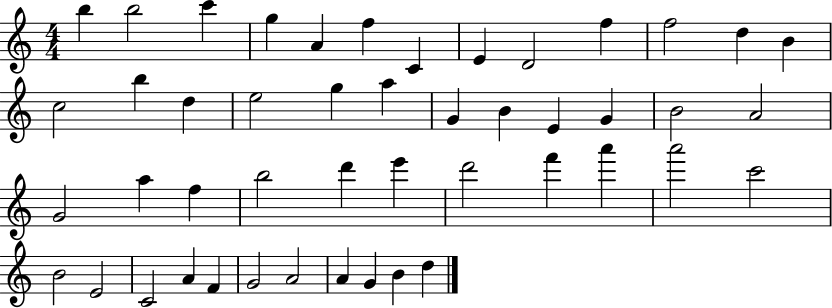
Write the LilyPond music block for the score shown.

{
  \clef treble
  \numericTimeSignature
  \time 4/4
  \key c \major
  b''4 b''2 c'''4 | g''4 a'4 f''4 c'4 | e'4 d'2 f''4 | f''2 d''4 b'4 | \break c''2 b''4 d''4 | e''2 g''4 a''4 | g'4 b'4 e'4 g'4 | b'2 a'2 | \break g'2 a''4 f''4 | b''2 d'''4 e'''4 | d'''2 f'''4 a'''4 | a'''2 c'''2 | \break b'2 e'2 | c'2 a'4 f'4 | g'2 a'2 | a'4 g'4 b'4 d''4 | \break \bar "|."
}